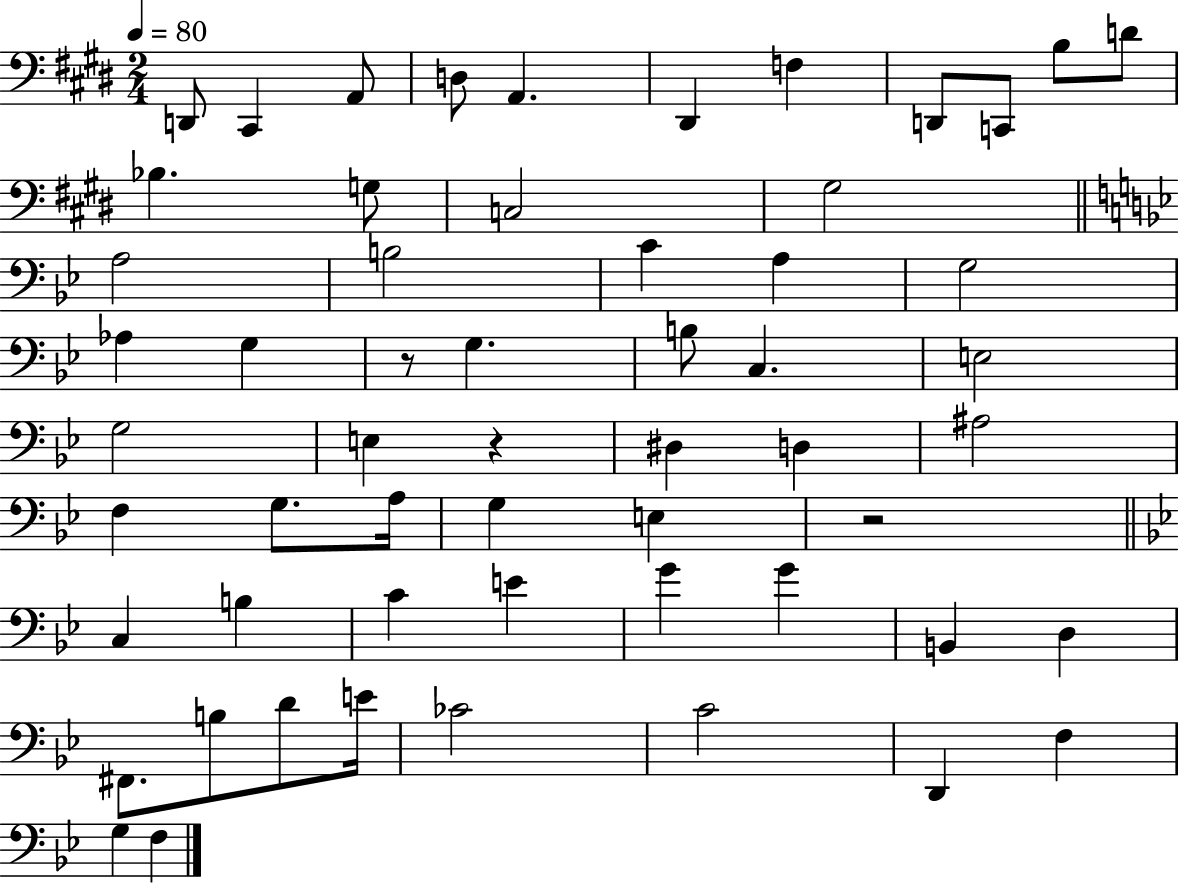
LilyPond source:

{
  \clef bass
  \numericTimeSignature
  \time 2/4
  \key e \major
  \tempo 4 = 80
  d,8 cis,4 a,8 | d8 a,4. | dis,4 f4 | d,8 c,8 b8 d'8 | \break bes4. g8 | c2 | gis2 | \bar "||" \break \key g \minor a2 | b2 | c'4 a4 | g2 | \break aes4 g4 | r8 g4. | b8 c4. | e2 | \break g2 | e4 r4 | dis4 d4 | ais2 | \break f4 g8. a16 | g4 e4 | r2 | \bar "||" \break \key bes \major c4 b4 | c'4 e'4 | g'4 g'4 | b,4 d4 | \break fis,8. b8 d'8 e'16 | ces'2 | c'2 | d,4 f4 | \break g4 f4 | \bar "|."
}